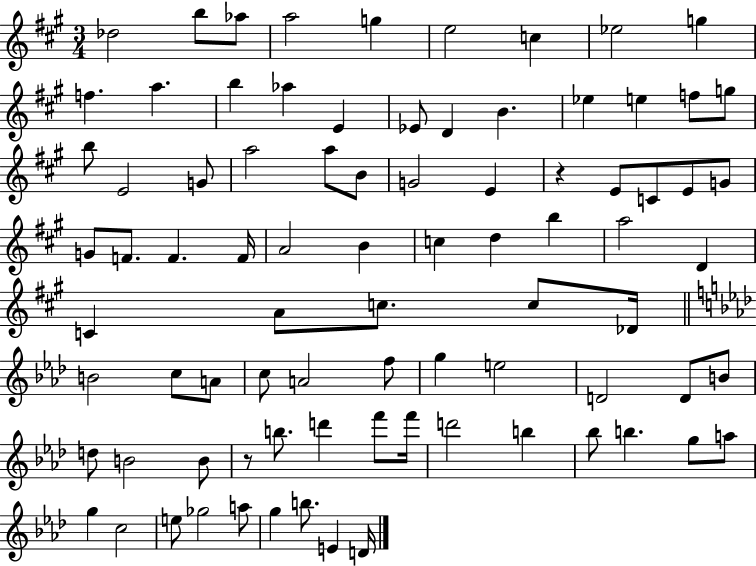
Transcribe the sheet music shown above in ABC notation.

X:1
T:
M:3/4
L:1/8
K:A
_d4 b _a | a4 =g2 | e4 =c2 | _e4 =g2 |
=f3 a3 | b2 _a2 E2 | _E D2 B3 | _e2 =e2 =f =g |
b E4 =G | a4 a B | =G4 E2 | z2 E =C E =G |
=G =F3/2 =F3 =F/2 | A4 B2 | =c2 d2 b2 | a4 D2 |
=C2 A =c3/2 =c _D/2 ||
K:Ab
=B4 c =A | c =A4 f | g2 =e4 | =D4 =D =B |
=d =B4 =B | z =b3/2 =d'2 f' f'/2 | =d'4 =b2 | b =b3 g =a |
g2 c4 | =e _g4 =a | g2 =b3/2 =E2 =D/2 |]